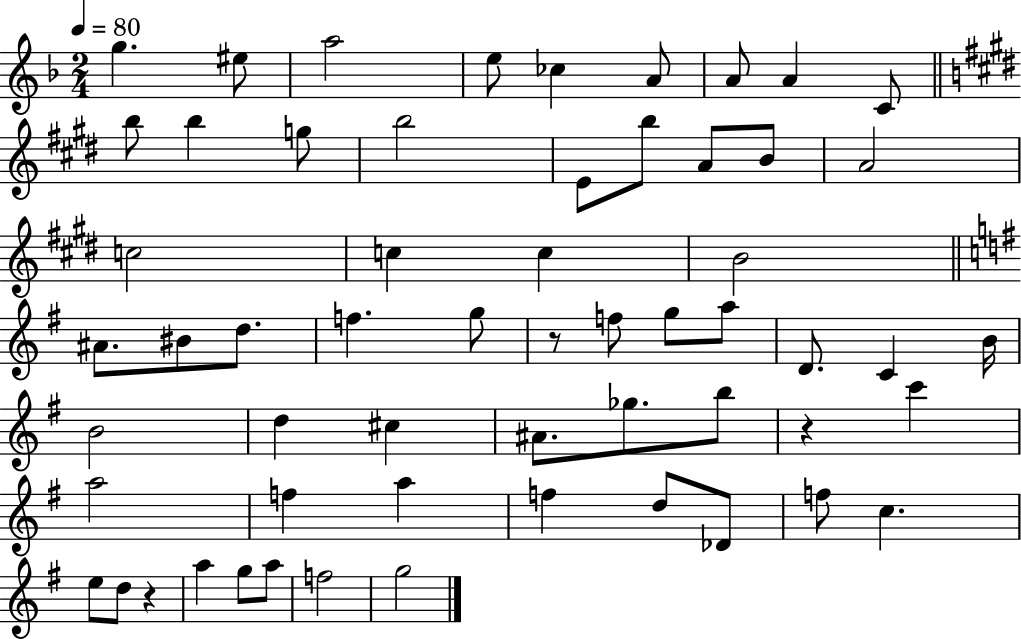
X:1
T:
M:2/4
L:1/8
Q:1/4=80
K:F
g3 ^e | a4 | e _c2 A | A A2 C ||
K:E
b b2 =g | b4 | E b A B | A4 |
=c4 | =c2 =c2 | B4 ||
K:G
^A3/2 ^B d3/2 | =f3 g | z =f g a | D3/2 C2 B/2 |
B4 | d2 ^c2 | ^A3/2 _g3/2 b | z2 c'2 |
a4 | =f2 a2 | =f2 d _D | =f c3 |
e d z2 | a2 g a | =f4 | g4 |]